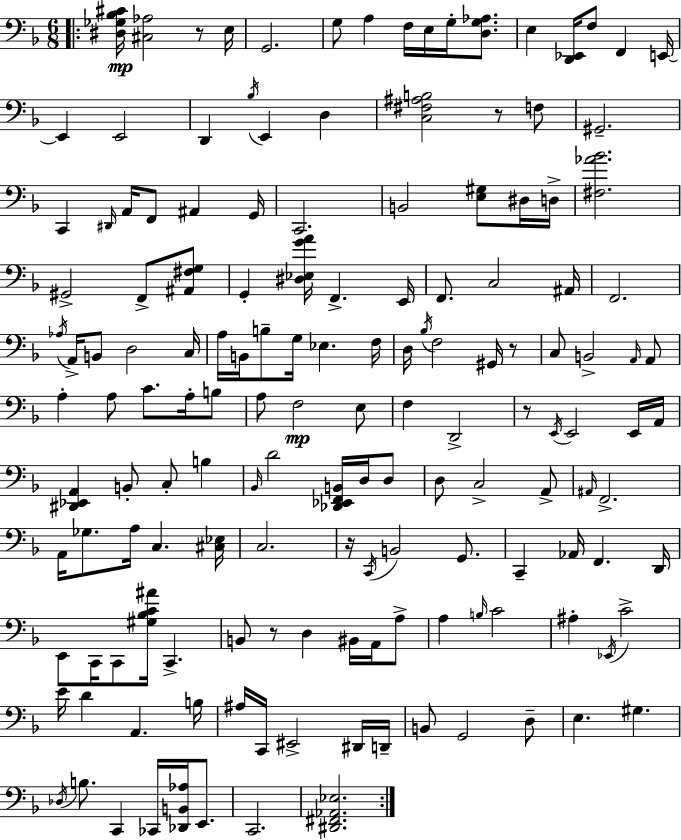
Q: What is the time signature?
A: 6/8